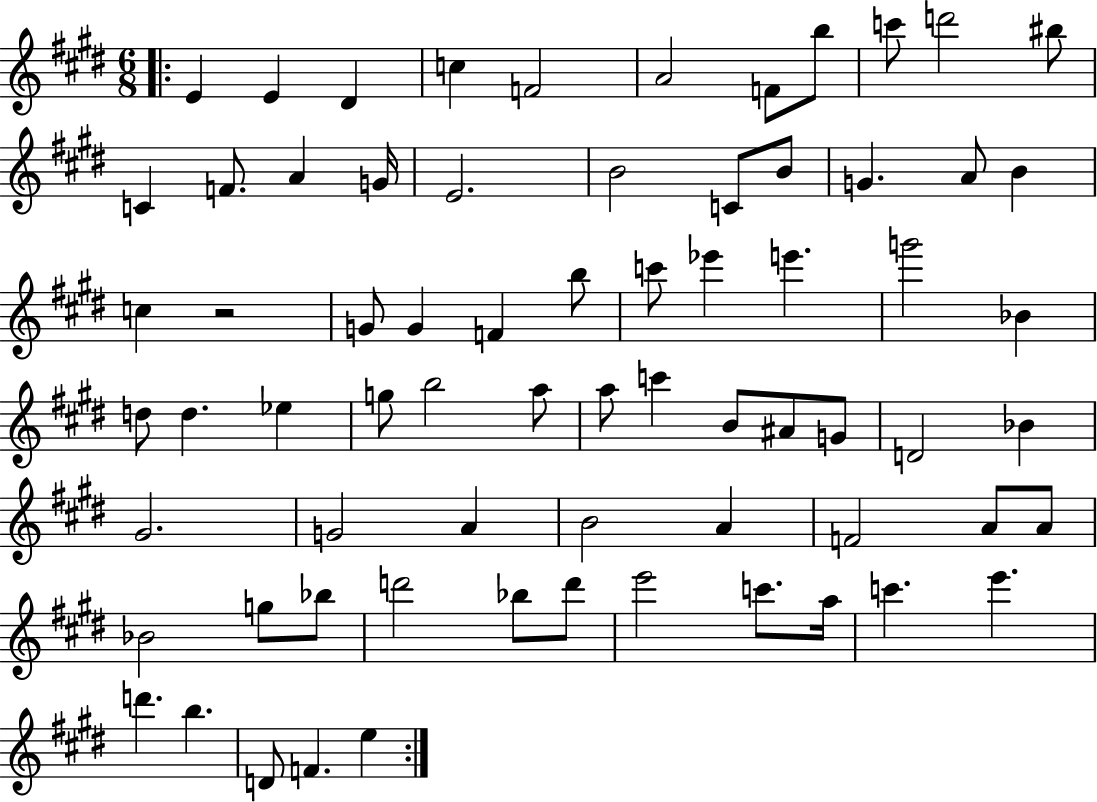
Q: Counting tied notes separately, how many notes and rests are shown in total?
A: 70